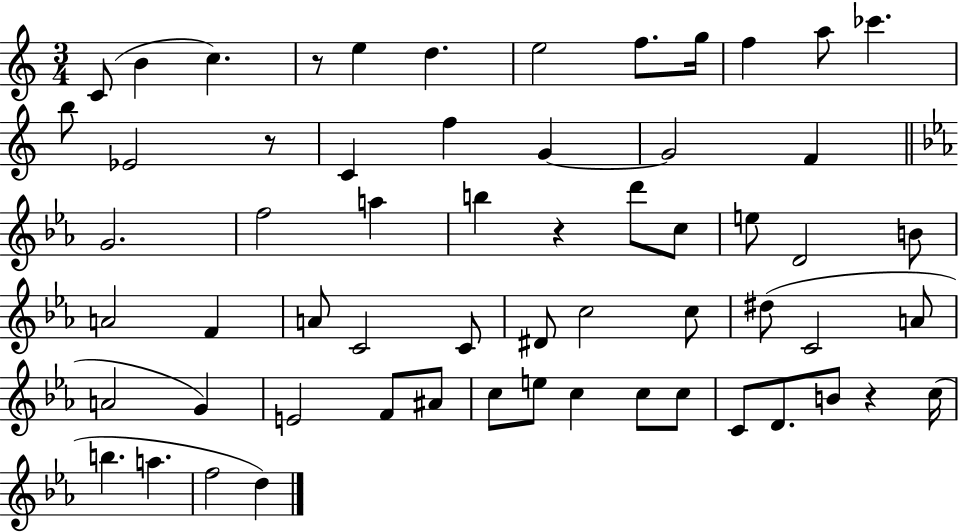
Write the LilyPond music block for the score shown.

{
  \clef treble
  \numericTimeSignature
  \time 3/4
  \key c \major
  c'8( b'4 c''4.) | r8 e''4 d''4. | e''2 f''8. g''16 | f''4 a''8 ces'''4. | \break b''8 ees'2 r8 | c'4 f''4 g'4~ | g'2 f'4 | \bar "||" \break \key ees \major g'2. | f''2 a''4 | b''4 r4 d'''8 c''8 | e''8 d'2 b'8 | \break a'2 f'4 | a'8 c'2 c'8 | dis'8 c''2 c''8 | dis''8( c'2 a'8 | \break a'2 g'4) | e'2 f'8 ais'8 | c''8 e''8 c''4 c''8 c''8 | c'8 d'8. b'8 r4 c''16( | \break b''4. a''4. | f''2 d''4) | \bar "|."
}